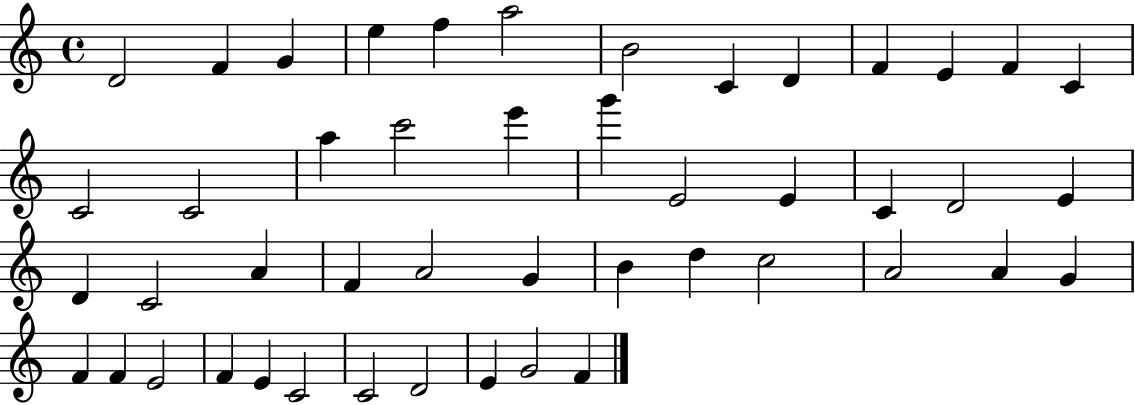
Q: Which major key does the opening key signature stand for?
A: C major